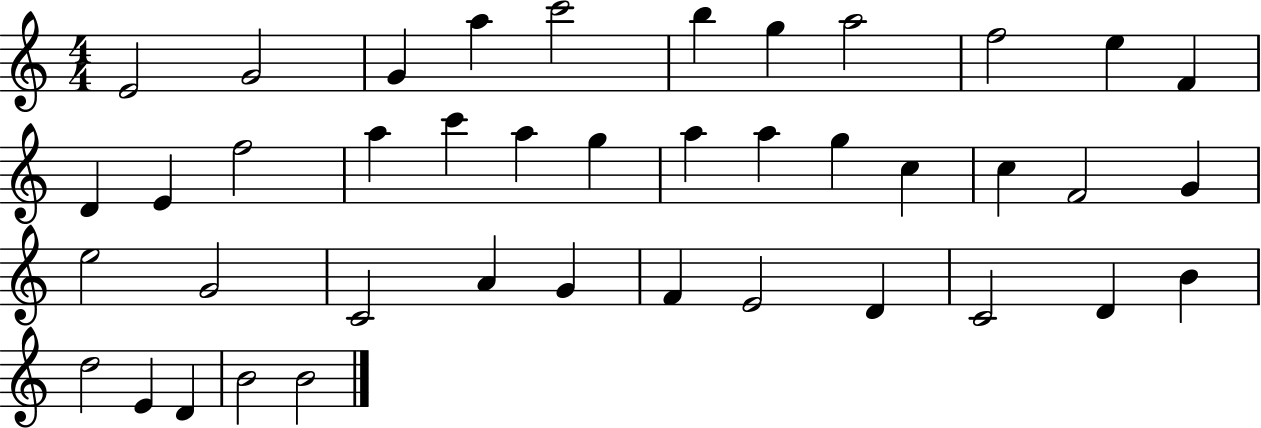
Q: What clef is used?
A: treble